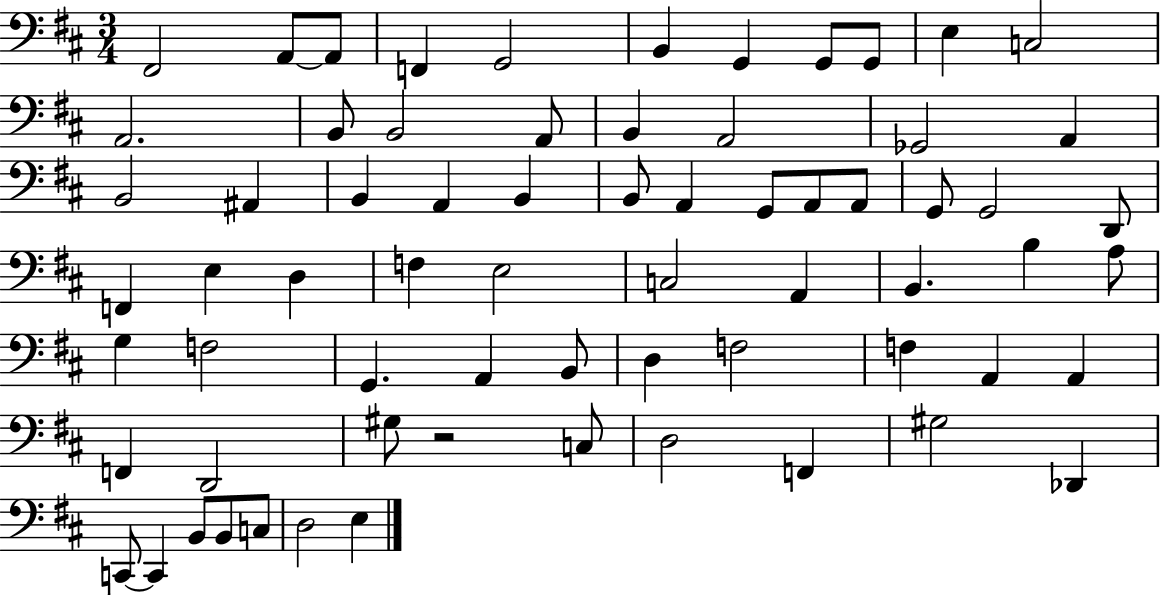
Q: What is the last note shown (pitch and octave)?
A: E3